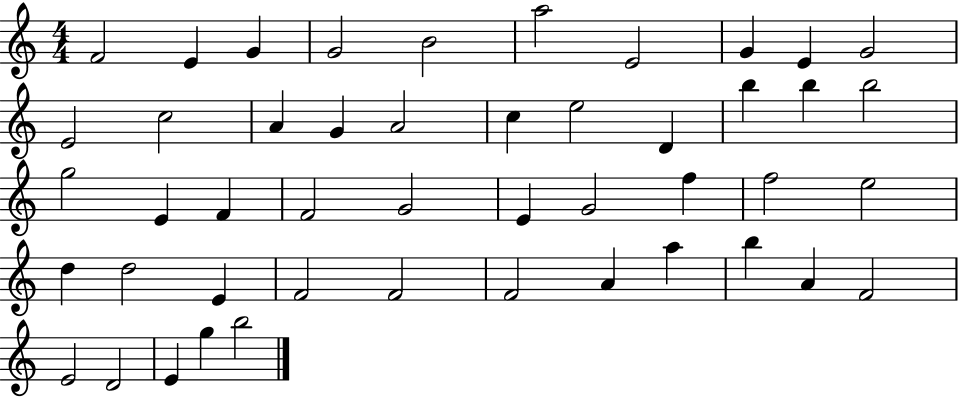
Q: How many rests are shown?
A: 0